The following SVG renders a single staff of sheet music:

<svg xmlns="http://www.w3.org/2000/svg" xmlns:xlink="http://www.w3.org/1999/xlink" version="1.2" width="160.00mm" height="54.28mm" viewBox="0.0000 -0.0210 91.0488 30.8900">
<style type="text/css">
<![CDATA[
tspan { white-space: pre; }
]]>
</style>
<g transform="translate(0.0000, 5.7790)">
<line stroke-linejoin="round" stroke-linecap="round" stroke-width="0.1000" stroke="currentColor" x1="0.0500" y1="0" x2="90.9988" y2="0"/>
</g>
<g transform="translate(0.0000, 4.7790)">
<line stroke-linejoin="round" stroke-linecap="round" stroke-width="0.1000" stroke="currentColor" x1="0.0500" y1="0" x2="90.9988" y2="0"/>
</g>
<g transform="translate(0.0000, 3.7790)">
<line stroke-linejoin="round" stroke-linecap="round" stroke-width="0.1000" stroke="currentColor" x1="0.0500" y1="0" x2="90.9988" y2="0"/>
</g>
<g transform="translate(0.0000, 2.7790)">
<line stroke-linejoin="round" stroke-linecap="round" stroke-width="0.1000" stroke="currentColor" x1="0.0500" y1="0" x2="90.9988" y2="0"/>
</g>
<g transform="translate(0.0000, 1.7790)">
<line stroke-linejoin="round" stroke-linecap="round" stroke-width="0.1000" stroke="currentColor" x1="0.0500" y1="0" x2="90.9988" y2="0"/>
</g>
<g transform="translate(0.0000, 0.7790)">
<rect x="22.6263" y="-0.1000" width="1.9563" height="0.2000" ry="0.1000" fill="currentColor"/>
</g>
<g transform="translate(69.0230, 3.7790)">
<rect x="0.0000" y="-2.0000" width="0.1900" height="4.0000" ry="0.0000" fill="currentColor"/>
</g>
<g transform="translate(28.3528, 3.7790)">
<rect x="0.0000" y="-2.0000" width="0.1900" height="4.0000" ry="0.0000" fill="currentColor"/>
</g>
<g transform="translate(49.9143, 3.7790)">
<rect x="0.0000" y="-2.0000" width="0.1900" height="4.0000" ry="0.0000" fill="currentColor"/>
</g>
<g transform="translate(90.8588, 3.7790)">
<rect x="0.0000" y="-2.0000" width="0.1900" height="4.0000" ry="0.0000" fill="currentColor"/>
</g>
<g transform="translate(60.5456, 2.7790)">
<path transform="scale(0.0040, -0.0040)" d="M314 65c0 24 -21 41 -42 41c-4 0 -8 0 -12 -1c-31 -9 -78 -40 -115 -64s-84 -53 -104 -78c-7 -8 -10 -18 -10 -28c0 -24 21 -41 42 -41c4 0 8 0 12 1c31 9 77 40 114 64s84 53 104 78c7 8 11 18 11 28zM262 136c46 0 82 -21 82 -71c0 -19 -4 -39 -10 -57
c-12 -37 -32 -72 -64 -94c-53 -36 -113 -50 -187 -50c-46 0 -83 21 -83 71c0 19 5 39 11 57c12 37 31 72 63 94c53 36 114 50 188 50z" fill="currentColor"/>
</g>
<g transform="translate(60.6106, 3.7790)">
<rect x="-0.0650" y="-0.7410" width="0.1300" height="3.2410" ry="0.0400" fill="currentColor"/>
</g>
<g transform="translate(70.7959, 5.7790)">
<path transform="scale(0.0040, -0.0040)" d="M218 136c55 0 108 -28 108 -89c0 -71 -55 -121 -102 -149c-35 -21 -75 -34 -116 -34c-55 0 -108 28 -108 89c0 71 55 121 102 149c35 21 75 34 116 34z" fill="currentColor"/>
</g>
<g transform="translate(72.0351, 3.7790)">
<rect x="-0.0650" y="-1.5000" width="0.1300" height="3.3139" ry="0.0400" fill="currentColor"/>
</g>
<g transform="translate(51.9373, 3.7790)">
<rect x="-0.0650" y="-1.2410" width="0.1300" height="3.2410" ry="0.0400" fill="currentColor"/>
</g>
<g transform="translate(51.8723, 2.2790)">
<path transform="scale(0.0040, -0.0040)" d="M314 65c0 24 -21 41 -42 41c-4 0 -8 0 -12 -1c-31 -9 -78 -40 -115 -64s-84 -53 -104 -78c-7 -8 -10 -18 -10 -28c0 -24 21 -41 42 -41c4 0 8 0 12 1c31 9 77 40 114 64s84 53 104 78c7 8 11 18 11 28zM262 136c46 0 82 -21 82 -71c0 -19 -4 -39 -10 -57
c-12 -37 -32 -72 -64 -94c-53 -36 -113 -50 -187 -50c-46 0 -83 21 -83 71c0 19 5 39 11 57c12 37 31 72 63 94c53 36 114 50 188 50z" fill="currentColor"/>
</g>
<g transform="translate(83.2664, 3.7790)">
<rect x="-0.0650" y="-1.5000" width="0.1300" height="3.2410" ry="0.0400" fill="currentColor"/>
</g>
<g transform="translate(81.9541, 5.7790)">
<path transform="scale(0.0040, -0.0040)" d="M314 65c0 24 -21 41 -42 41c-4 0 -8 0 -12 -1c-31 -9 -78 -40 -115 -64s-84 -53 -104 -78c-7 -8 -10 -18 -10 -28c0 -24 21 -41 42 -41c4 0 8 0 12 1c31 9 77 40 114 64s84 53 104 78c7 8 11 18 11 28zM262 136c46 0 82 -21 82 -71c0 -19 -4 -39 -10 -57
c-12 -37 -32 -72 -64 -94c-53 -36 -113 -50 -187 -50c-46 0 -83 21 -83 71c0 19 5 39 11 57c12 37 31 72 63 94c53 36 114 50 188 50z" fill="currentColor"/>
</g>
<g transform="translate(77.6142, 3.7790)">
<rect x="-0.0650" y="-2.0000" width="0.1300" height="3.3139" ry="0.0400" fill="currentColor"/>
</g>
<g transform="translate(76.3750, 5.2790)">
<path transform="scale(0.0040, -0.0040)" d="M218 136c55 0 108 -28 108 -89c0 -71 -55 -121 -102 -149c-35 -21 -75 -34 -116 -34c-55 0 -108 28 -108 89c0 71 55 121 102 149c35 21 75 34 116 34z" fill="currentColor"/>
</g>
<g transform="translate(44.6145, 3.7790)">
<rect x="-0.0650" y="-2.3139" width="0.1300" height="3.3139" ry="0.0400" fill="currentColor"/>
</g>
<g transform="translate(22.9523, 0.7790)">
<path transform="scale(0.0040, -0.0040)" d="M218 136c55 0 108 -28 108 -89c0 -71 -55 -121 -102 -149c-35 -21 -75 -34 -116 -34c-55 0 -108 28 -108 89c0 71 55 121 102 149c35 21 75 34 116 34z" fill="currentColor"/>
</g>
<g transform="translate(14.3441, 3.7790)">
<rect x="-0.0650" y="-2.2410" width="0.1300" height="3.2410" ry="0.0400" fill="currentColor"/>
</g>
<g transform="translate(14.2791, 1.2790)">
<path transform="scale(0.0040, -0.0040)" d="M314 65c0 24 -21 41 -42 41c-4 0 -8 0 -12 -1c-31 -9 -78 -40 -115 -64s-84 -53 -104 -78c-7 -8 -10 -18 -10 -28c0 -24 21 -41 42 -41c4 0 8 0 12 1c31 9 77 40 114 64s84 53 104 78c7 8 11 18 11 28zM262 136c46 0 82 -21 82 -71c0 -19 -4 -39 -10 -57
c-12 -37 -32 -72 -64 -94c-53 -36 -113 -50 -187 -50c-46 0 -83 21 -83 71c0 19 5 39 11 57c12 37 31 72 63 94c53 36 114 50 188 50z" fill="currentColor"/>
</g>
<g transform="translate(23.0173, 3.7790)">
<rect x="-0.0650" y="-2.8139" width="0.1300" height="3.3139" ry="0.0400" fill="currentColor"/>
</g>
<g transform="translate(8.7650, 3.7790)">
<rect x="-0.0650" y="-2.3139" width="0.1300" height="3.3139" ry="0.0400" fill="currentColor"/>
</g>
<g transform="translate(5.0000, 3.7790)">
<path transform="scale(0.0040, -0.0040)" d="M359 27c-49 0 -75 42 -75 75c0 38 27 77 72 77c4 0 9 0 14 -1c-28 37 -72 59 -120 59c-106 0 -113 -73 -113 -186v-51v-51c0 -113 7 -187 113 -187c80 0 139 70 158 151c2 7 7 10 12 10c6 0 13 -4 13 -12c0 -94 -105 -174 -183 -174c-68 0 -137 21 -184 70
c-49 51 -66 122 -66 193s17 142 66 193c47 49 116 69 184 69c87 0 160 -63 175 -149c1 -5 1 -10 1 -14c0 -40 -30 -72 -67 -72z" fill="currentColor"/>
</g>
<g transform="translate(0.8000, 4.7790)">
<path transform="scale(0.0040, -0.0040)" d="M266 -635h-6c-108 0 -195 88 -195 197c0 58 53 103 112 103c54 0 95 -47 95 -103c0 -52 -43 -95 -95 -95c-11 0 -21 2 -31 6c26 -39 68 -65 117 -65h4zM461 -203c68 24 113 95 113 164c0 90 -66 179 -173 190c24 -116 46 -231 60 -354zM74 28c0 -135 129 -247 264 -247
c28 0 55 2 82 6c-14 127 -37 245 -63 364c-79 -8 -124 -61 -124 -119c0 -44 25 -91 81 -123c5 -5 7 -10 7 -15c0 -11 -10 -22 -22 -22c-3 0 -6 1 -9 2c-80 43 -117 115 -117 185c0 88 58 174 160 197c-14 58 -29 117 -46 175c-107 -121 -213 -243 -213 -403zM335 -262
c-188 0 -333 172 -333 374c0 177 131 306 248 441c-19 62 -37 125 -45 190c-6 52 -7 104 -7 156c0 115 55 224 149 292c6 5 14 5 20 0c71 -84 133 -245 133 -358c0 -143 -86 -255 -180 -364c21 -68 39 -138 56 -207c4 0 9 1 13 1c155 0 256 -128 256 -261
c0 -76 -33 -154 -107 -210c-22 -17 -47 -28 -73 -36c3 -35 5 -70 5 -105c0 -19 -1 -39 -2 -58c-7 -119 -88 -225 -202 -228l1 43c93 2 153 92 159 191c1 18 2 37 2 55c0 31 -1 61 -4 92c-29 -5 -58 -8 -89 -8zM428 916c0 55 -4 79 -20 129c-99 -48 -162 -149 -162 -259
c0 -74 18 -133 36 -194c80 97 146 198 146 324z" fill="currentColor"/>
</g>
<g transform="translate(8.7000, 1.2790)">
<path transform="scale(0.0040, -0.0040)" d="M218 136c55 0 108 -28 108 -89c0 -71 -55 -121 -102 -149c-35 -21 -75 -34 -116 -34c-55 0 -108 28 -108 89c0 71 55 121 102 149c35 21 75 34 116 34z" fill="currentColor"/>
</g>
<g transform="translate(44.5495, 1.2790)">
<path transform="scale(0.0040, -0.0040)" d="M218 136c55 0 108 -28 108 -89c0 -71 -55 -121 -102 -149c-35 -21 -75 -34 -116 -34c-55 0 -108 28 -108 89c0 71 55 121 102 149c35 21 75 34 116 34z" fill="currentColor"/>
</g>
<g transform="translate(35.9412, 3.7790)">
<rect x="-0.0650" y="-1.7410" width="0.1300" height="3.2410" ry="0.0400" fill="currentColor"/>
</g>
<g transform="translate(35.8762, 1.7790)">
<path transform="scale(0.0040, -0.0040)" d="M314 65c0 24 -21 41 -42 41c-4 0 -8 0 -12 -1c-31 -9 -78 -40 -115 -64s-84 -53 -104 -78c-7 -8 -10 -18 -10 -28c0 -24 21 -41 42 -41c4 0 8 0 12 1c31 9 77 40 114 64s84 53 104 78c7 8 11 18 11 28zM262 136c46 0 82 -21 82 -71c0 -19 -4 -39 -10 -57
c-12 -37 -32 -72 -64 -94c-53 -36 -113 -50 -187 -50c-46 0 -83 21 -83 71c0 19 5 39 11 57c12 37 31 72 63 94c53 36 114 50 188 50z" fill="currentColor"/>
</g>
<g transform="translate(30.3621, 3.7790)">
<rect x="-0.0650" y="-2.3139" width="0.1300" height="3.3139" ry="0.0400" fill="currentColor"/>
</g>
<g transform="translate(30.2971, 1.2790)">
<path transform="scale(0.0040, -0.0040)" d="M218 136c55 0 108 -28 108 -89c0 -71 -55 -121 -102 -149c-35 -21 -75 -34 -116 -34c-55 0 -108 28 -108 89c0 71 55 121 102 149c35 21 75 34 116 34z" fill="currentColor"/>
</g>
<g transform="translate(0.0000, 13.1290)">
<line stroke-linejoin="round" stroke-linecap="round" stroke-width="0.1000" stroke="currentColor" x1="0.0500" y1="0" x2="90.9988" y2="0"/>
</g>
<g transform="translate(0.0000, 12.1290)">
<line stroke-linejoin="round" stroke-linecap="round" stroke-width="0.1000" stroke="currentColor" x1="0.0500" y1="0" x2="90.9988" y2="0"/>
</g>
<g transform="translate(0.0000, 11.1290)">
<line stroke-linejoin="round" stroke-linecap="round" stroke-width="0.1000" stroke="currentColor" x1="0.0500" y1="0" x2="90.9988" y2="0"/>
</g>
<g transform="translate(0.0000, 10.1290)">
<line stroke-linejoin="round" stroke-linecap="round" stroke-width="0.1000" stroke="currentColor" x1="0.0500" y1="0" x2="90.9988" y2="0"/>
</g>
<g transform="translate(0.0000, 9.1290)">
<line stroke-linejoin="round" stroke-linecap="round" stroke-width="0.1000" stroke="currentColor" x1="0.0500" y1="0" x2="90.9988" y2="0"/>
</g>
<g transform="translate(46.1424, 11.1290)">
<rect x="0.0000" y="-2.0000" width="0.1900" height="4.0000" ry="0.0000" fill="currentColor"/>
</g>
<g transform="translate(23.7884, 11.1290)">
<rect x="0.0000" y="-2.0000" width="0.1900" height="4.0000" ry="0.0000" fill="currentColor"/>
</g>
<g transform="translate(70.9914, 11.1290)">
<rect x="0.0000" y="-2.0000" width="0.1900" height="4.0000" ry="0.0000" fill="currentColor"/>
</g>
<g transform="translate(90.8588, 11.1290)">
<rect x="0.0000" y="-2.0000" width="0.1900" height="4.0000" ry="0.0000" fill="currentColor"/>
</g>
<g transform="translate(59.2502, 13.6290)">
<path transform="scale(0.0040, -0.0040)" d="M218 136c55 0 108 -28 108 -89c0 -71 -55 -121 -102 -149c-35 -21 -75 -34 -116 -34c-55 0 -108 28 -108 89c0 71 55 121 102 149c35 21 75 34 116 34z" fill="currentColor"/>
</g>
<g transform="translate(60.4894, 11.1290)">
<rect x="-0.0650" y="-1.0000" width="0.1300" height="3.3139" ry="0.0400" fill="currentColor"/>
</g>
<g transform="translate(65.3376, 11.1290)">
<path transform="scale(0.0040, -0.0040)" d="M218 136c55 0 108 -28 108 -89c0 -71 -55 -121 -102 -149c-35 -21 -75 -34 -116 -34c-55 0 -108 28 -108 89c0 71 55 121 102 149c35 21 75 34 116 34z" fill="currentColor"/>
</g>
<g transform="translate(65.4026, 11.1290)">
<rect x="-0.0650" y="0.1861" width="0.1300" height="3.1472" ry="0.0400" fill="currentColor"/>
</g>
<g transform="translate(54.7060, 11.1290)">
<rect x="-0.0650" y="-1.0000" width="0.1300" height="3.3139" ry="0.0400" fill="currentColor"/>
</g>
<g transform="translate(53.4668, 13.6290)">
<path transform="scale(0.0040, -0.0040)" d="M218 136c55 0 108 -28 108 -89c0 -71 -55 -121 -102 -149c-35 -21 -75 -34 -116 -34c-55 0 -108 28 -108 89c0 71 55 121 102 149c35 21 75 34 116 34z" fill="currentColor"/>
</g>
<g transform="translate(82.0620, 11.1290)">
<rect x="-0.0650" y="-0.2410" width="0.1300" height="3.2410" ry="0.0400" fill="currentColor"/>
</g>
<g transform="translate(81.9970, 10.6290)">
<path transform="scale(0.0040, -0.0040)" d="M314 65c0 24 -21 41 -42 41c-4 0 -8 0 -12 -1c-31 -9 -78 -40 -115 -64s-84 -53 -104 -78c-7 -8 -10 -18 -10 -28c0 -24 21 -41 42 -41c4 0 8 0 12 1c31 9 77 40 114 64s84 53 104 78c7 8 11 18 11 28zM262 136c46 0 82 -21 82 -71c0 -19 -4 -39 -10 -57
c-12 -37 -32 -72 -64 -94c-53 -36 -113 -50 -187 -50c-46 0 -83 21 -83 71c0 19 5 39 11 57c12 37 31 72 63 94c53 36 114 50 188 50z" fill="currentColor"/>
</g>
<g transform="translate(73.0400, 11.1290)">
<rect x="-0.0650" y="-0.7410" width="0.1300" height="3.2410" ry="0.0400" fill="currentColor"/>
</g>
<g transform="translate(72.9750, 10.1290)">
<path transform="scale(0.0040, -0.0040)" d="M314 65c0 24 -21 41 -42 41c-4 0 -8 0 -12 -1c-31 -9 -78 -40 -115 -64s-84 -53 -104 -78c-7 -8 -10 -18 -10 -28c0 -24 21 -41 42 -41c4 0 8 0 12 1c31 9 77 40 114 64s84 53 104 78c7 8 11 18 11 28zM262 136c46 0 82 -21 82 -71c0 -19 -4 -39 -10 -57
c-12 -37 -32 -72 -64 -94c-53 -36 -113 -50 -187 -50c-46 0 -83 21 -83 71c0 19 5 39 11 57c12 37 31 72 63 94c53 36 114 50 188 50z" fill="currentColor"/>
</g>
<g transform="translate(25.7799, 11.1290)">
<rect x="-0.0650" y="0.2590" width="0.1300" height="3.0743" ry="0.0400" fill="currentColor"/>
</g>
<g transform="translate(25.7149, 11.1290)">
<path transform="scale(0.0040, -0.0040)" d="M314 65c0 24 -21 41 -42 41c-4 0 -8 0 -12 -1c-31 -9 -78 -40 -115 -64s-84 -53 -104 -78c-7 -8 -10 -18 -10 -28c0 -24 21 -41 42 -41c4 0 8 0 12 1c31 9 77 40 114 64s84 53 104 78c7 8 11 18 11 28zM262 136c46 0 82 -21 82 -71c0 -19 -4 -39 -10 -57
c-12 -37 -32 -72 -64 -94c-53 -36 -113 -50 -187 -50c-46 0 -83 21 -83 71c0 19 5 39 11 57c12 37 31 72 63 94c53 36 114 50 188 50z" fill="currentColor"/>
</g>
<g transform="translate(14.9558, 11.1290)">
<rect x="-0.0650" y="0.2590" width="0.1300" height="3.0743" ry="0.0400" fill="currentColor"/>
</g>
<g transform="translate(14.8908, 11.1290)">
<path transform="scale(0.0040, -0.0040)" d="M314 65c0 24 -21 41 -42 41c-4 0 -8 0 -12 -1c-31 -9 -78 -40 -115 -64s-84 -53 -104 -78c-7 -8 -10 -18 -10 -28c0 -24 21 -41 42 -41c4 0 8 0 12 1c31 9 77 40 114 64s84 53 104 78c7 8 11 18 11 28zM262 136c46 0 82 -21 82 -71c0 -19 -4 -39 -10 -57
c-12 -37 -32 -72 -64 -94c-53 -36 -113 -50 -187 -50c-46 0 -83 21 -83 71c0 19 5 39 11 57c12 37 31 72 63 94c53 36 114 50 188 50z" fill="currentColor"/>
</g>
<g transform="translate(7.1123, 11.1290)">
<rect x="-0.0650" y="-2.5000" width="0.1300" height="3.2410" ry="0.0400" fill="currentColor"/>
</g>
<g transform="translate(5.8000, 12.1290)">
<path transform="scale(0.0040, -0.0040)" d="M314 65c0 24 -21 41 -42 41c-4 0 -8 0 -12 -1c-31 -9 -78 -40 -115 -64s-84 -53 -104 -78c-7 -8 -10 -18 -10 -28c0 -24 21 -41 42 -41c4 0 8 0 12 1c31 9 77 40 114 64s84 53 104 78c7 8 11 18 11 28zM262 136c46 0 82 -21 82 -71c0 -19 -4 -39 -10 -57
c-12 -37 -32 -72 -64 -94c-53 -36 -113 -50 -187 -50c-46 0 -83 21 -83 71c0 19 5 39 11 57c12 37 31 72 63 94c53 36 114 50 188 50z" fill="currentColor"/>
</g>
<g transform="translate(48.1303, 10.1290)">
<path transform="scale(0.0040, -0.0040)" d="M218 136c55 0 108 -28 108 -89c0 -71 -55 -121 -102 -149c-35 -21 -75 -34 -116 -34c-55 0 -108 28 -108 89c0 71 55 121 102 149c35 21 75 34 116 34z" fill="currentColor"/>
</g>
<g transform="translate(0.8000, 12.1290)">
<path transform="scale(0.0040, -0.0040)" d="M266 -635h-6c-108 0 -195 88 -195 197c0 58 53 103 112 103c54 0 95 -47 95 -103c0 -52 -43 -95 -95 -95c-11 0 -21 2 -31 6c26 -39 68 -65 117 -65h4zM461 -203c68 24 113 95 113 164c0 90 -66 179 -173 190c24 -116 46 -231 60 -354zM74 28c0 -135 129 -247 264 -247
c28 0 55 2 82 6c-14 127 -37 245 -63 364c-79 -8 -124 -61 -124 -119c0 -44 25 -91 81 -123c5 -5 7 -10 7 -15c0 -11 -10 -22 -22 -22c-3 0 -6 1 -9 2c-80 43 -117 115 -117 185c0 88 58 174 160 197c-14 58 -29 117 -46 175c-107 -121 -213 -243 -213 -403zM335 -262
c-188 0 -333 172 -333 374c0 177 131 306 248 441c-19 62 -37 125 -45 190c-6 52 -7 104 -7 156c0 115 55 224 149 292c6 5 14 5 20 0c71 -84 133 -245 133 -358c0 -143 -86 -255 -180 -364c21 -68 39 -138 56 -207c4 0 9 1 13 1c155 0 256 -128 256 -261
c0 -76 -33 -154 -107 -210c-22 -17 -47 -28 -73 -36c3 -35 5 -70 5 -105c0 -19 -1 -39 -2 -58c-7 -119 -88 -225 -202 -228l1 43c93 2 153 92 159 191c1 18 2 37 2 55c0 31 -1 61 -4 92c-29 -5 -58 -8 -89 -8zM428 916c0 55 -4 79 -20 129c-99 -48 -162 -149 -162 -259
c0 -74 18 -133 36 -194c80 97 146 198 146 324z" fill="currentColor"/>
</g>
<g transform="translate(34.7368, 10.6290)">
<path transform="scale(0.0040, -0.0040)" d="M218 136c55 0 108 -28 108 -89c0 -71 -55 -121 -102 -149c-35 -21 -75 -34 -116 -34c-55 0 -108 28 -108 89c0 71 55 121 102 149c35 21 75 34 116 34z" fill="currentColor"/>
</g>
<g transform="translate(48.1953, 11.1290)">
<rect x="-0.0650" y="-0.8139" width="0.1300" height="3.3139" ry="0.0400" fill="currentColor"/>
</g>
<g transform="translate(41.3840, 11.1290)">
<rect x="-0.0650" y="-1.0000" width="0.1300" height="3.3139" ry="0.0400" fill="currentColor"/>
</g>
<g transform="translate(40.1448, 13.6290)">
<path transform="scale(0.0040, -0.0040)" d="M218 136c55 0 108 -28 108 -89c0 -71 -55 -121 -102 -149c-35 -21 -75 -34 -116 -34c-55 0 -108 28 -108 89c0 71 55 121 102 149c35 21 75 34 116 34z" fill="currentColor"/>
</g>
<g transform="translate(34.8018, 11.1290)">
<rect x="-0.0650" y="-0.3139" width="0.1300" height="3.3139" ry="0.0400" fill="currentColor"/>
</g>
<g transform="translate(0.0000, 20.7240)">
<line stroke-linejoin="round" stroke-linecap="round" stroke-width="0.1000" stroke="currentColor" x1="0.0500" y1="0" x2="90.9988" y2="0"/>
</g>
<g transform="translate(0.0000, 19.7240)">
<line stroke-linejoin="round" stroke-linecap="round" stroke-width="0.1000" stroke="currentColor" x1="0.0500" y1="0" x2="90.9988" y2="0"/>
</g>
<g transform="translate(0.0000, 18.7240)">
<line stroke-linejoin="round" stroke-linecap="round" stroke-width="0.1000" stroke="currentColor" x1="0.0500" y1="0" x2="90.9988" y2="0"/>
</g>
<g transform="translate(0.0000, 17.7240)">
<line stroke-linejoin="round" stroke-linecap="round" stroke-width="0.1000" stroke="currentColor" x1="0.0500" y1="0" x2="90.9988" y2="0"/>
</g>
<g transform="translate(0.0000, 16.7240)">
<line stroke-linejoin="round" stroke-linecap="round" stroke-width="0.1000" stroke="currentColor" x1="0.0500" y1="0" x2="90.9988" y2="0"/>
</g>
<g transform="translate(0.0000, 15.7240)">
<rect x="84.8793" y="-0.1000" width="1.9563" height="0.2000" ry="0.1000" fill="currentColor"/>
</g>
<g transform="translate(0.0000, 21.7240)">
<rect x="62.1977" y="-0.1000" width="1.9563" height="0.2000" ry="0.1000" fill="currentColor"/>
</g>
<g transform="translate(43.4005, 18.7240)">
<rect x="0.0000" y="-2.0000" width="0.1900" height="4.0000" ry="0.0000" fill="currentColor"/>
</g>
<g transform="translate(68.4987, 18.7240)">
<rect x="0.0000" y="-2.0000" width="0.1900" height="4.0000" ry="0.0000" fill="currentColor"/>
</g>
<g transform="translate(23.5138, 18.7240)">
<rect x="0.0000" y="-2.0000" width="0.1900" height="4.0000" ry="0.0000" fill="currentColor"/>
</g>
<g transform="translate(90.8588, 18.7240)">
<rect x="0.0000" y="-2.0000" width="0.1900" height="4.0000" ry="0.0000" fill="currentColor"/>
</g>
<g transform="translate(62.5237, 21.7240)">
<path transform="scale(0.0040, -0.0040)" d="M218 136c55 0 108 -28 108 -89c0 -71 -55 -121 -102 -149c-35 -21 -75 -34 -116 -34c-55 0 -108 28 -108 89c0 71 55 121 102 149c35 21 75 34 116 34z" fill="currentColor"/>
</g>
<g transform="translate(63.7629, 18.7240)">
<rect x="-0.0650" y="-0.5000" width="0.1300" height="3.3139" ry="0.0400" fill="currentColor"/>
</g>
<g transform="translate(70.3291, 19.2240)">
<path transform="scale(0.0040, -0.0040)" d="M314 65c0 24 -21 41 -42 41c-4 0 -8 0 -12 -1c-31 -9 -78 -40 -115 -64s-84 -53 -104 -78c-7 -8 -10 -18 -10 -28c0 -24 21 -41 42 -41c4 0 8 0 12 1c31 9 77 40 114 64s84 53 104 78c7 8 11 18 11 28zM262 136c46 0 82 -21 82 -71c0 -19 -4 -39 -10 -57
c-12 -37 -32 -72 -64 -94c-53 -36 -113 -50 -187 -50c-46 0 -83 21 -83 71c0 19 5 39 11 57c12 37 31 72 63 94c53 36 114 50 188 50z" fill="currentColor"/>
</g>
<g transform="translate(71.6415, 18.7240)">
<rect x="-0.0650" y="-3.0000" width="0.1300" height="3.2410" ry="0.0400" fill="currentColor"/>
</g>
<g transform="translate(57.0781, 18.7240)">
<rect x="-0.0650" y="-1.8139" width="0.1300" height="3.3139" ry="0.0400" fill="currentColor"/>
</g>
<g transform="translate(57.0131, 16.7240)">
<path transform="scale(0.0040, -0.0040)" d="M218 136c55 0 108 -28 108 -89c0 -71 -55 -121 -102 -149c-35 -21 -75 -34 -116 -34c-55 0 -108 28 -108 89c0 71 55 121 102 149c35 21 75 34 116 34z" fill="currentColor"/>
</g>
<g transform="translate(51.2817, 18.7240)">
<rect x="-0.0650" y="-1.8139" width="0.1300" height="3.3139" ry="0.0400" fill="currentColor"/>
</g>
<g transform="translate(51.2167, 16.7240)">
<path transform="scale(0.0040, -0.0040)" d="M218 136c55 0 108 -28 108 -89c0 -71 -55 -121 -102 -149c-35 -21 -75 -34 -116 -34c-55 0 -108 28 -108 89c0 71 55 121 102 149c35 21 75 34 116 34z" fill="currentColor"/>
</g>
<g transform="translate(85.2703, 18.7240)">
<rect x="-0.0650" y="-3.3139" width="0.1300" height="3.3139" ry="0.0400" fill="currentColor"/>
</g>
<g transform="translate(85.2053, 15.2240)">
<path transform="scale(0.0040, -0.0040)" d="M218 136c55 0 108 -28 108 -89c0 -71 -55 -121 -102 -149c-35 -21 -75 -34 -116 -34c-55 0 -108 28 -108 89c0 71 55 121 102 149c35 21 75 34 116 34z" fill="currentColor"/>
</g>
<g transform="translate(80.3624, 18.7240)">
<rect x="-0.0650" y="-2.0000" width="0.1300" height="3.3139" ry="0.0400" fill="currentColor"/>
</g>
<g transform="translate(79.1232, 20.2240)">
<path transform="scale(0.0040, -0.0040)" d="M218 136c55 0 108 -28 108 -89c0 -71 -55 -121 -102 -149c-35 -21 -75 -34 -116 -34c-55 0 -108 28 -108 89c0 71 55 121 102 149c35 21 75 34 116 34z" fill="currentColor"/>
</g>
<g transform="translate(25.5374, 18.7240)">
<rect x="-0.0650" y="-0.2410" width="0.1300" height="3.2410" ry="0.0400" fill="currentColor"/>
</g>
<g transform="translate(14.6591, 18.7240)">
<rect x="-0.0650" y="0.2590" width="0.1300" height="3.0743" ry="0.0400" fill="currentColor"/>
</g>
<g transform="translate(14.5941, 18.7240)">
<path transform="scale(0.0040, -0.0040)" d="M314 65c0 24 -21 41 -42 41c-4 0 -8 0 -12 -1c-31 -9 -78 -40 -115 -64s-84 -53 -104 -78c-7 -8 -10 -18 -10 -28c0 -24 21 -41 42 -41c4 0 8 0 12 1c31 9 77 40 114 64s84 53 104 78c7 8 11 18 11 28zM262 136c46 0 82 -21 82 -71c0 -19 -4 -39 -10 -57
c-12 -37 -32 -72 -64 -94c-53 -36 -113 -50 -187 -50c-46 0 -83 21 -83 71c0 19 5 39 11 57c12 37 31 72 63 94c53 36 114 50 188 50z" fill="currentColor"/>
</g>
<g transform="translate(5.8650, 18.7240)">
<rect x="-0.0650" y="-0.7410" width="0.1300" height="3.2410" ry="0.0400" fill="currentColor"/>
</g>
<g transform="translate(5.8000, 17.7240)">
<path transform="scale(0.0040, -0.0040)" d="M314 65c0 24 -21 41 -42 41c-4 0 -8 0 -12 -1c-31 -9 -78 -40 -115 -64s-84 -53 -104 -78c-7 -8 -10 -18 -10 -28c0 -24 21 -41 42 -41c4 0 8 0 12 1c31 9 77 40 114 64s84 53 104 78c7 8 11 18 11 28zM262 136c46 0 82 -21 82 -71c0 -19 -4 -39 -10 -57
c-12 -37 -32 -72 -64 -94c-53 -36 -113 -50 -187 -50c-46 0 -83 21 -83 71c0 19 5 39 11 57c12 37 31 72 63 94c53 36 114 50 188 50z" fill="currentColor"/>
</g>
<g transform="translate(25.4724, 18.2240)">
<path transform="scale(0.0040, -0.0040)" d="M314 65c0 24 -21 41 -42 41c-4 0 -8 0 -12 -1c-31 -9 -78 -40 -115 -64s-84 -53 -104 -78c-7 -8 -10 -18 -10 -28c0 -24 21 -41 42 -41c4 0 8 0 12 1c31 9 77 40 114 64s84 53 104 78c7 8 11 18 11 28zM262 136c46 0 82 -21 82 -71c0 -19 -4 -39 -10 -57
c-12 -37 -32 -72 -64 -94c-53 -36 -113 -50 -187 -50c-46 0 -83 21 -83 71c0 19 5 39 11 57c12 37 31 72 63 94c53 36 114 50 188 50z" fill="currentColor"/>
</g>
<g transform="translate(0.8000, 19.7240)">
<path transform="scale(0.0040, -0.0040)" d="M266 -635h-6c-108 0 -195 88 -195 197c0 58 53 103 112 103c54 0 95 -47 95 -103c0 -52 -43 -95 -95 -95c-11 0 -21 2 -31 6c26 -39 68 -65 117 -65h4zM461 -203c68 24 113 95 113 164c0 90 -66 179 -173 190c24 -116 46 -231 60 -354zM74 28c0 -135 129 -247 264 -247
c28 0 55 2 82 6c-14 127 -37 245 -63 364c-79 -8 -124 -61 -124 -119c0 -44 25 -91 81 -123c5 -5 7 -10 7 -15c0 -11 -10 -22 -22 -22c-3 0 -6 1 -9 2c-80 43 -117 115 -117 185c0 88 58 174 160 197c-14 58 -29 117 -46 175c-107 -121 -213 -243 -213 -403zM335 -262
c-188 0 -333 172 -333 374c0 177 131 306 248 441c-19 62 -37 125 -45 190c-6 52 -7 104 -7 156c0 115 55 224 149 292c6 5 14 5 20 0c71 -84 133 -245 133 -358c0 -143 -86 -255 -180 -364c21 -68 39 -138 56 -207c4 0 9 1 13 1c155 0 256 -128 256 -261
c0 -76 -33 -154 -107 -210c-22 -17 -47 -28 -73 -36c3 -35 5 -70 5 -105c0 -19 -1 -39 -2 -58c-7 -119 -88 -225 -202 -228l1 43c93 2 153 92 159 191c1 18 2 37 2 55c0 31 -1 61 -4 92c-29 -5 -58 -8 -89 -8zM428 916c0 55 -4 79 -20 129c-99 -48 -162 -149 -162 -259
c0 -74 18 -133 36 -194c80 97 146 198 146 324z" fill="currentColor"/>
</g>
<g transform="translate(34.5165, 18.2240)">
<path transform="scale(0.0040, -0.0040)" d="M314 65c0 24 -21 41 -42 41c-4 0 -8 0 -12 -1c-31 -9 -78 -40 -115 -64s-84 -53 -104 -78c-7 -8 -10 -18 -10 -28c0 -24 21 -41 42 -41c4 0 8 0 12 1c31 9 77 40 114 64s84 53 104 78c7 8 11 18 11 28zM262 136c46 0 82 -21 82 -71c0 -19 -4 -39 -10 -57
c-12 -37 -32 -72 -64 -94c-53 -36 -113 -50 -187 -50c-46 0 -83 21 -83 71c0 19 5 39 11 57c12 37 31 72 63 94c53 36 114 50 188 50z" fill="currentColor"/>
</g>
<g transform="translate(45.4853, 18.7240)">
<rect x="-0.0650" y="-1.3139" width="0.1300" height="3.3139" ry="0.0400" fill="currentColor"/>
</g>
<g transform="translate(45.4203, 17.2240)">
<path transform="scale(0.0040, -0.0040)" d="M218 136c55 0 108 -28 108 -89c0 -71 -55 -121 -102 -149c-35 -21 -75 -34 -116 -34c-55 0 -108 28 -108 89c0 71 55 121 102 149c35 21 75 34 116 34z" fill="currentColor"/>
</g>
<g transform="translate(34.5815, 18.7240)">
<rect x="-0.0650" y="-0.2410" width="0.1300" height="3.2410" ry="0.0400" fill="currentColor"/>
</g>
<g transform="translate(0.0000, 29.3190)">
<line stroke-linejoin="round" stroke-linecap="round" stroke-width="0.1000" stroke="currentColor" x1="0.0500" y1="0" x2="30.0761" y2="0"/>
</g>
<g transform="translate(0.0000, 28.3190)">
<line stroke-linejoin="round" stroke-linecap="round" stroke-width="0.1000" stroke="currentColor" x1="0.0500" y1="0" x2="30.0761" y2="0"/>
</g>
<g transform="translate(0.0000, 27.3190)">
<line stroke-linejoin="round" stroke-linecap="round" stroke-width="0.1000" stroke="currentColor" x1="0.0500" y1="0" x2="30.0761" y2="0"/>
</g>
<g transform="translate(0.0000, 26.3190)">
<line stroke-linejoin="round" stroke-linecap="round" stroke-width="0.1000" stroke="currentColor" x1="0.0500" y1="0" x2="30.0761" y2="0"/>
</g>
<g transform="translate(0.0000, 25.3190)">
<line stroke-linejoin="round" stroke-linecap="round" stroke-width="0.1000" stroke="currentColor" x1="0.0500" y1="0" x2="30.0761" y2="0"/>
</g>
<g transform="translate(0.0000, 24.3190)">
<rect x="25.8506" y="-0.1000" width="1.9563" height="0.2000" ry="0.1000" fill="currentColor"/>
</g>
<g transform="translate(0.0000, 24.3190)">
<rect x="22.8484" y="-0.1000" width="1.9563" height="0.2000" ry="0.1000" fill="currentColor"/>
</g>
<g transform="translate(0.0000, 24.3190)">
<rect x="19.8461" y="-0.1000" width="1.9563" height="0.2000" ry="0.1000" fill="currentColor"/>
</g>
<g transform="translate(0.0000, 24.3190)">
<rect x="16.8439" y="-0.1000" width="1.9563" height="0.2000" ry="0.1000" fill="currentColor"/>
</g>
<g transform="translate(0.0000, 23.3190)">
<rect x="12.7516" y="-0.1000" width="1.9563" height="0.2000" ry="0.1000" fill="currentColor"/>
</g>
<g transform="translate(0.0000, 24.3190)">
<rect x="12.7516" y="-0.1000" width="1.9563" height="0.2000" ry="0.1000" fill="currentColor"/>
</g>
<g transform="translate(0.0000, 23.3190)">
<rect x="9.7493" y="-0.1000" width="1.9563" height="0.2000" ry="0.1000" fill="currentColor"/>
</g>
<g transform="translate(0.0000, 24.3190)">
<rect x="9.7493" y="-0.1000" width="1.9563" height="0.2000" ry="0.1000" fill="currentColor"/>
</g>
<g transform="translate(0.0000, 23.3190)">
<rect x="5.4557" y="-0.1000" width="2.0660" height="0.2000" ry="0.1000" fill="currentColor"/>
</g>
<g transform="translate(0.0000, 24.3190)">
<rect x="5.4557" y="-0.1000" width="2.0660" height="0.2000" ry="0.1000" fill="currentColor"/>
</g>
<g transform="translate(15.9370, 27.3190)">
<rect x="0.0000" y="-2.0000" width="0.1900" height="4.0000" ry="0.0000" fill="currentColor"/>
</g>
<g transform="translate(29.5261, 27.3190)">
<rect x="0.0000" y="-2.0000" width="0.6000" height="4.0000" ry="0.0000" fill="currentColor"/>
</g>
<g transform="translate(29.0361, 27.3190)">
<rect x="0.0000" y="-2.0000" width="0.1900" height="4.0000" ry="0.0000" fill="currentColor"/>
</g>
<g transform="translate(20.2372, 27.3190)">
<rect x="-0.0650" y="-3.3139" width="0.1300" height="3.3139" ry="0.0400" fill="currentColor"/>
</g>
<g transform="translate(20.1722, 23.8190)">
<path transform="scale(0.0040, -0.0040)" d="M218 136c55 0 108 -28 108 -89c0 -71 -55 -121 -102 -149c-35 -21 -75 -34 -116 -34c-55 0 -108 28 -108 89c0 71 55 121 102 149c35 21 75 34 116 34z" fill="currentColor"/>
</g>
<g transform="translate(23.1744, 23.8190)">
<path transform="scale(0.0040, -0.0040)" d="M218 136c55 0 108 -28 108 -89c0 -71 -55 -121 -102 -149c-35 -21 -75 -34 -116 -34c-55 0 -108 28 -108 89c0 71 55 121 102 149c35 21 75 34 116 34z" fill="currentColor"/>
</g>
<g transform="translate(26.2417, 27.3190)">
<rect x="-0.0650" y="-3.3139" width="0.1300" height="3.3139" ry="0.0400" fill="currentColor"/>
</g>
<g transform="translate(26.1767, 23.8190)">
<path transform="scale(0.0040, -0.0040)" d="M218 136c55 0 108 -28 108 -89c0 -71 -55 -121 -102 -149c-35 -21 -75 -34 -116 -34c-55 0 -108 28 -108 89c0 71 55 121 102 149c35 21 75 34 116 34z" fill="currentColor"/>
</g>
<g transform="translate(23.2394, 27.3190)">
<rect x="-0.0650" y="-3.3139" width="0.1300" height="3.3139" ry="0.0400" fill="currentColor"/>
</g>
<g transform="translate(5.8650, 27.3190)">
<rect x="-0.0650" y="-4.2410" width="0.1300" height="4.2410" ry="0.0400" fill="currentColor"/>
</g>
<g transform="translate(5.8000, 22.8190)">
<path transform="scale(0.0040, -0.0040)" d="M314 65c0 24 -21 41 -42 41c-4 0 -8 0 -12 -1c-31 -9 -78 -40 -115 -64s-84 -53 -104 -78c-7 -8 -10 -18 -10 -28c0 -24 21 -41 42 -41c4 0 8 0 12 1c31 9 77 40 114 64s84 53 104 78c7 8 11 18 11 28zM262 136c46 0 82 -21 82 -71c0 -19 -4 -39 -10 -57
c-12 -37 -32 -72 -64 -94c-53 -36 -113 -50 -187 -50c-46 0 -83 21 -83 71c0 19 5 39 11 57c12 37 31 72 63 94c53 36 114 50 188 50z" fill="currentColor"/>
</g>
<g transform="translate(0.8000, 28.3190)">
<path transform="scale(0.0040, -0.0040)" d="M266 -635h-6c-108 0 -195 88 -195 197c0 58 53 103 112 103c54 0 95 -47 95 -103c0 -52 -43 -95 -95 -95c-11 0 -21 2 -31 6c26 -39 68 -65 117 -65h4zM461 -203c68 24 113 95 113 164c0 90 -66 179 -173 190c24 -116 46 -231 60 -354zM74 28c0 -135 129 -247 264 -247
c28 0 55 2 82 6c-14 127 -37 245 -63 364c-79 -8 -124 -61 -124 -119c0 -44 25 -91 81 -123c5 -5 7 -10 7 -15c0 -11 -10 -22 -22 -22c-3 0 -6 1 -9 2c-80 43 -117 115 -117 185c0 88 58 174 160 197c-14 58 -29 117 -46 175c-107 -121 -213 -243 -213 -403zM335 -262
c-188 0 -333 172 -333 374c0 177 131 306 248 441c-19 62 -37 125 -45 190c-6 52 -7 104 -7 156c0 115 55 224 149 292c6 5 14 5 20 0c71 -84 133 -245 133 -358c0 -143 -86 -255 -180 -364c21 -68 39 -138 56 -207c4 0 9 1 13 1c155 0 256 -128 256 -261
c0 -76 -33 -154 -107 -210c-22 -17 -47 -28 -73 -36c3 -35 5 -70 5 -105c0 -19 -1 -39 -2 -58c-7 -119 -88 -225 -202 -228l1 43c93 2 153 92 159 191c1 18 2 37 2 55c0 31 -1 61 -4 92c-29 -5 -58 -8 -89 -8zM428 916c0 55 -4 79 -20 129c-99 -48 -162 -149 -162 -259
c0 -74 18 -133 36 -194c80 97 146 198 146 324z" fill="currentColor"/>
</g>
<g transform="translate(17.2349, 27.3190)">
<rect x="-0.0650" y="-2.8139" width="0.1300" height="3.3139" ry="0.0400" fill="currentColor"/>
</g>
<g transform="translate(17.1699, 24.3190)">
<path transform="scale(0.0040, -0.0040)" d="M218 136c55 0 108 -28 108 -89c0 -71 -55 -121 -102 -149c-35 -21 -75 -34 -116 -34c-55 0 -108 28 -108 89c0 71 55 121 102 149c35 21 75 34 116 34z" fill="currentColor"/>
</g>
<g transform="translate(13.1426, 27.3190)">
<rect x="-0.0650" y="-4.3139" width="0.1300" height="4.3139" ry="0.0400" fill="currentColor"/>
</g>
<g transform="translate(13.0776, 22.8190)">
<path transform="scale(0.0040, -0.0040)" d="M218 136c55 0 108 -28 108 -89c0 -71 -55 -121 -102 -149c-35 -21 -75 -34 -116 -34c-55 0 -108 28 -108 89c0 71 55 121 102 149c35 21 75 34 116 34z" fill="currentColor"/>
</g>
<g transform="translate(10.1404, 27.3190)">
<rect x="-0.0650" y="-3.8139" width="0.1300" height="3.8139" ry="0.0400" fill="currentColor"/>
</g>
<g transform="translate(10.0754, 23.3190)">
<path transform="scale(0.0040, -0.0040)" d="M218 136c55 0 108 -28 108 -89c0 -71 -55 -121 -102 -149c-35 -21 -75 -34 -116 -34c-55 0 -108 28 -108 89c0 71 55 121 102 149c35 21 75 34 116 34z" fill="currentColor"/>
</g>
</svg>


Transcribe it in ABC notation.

X:1
T:
M:C
L:1/8
K:C
g2 g4 a2 | g2 f4 g2 | e4 d4 | E2 F2 E4 |
G4 B4 | B4 c2 D2 | d2 D2 D2 B2 | d4 c4 |
d4 B4 | c4 c4 | e2 f2 f2 C2 | A4 F2 b2 |
d'4 c'2 d'2 | a2 b2 b2 b2 |]